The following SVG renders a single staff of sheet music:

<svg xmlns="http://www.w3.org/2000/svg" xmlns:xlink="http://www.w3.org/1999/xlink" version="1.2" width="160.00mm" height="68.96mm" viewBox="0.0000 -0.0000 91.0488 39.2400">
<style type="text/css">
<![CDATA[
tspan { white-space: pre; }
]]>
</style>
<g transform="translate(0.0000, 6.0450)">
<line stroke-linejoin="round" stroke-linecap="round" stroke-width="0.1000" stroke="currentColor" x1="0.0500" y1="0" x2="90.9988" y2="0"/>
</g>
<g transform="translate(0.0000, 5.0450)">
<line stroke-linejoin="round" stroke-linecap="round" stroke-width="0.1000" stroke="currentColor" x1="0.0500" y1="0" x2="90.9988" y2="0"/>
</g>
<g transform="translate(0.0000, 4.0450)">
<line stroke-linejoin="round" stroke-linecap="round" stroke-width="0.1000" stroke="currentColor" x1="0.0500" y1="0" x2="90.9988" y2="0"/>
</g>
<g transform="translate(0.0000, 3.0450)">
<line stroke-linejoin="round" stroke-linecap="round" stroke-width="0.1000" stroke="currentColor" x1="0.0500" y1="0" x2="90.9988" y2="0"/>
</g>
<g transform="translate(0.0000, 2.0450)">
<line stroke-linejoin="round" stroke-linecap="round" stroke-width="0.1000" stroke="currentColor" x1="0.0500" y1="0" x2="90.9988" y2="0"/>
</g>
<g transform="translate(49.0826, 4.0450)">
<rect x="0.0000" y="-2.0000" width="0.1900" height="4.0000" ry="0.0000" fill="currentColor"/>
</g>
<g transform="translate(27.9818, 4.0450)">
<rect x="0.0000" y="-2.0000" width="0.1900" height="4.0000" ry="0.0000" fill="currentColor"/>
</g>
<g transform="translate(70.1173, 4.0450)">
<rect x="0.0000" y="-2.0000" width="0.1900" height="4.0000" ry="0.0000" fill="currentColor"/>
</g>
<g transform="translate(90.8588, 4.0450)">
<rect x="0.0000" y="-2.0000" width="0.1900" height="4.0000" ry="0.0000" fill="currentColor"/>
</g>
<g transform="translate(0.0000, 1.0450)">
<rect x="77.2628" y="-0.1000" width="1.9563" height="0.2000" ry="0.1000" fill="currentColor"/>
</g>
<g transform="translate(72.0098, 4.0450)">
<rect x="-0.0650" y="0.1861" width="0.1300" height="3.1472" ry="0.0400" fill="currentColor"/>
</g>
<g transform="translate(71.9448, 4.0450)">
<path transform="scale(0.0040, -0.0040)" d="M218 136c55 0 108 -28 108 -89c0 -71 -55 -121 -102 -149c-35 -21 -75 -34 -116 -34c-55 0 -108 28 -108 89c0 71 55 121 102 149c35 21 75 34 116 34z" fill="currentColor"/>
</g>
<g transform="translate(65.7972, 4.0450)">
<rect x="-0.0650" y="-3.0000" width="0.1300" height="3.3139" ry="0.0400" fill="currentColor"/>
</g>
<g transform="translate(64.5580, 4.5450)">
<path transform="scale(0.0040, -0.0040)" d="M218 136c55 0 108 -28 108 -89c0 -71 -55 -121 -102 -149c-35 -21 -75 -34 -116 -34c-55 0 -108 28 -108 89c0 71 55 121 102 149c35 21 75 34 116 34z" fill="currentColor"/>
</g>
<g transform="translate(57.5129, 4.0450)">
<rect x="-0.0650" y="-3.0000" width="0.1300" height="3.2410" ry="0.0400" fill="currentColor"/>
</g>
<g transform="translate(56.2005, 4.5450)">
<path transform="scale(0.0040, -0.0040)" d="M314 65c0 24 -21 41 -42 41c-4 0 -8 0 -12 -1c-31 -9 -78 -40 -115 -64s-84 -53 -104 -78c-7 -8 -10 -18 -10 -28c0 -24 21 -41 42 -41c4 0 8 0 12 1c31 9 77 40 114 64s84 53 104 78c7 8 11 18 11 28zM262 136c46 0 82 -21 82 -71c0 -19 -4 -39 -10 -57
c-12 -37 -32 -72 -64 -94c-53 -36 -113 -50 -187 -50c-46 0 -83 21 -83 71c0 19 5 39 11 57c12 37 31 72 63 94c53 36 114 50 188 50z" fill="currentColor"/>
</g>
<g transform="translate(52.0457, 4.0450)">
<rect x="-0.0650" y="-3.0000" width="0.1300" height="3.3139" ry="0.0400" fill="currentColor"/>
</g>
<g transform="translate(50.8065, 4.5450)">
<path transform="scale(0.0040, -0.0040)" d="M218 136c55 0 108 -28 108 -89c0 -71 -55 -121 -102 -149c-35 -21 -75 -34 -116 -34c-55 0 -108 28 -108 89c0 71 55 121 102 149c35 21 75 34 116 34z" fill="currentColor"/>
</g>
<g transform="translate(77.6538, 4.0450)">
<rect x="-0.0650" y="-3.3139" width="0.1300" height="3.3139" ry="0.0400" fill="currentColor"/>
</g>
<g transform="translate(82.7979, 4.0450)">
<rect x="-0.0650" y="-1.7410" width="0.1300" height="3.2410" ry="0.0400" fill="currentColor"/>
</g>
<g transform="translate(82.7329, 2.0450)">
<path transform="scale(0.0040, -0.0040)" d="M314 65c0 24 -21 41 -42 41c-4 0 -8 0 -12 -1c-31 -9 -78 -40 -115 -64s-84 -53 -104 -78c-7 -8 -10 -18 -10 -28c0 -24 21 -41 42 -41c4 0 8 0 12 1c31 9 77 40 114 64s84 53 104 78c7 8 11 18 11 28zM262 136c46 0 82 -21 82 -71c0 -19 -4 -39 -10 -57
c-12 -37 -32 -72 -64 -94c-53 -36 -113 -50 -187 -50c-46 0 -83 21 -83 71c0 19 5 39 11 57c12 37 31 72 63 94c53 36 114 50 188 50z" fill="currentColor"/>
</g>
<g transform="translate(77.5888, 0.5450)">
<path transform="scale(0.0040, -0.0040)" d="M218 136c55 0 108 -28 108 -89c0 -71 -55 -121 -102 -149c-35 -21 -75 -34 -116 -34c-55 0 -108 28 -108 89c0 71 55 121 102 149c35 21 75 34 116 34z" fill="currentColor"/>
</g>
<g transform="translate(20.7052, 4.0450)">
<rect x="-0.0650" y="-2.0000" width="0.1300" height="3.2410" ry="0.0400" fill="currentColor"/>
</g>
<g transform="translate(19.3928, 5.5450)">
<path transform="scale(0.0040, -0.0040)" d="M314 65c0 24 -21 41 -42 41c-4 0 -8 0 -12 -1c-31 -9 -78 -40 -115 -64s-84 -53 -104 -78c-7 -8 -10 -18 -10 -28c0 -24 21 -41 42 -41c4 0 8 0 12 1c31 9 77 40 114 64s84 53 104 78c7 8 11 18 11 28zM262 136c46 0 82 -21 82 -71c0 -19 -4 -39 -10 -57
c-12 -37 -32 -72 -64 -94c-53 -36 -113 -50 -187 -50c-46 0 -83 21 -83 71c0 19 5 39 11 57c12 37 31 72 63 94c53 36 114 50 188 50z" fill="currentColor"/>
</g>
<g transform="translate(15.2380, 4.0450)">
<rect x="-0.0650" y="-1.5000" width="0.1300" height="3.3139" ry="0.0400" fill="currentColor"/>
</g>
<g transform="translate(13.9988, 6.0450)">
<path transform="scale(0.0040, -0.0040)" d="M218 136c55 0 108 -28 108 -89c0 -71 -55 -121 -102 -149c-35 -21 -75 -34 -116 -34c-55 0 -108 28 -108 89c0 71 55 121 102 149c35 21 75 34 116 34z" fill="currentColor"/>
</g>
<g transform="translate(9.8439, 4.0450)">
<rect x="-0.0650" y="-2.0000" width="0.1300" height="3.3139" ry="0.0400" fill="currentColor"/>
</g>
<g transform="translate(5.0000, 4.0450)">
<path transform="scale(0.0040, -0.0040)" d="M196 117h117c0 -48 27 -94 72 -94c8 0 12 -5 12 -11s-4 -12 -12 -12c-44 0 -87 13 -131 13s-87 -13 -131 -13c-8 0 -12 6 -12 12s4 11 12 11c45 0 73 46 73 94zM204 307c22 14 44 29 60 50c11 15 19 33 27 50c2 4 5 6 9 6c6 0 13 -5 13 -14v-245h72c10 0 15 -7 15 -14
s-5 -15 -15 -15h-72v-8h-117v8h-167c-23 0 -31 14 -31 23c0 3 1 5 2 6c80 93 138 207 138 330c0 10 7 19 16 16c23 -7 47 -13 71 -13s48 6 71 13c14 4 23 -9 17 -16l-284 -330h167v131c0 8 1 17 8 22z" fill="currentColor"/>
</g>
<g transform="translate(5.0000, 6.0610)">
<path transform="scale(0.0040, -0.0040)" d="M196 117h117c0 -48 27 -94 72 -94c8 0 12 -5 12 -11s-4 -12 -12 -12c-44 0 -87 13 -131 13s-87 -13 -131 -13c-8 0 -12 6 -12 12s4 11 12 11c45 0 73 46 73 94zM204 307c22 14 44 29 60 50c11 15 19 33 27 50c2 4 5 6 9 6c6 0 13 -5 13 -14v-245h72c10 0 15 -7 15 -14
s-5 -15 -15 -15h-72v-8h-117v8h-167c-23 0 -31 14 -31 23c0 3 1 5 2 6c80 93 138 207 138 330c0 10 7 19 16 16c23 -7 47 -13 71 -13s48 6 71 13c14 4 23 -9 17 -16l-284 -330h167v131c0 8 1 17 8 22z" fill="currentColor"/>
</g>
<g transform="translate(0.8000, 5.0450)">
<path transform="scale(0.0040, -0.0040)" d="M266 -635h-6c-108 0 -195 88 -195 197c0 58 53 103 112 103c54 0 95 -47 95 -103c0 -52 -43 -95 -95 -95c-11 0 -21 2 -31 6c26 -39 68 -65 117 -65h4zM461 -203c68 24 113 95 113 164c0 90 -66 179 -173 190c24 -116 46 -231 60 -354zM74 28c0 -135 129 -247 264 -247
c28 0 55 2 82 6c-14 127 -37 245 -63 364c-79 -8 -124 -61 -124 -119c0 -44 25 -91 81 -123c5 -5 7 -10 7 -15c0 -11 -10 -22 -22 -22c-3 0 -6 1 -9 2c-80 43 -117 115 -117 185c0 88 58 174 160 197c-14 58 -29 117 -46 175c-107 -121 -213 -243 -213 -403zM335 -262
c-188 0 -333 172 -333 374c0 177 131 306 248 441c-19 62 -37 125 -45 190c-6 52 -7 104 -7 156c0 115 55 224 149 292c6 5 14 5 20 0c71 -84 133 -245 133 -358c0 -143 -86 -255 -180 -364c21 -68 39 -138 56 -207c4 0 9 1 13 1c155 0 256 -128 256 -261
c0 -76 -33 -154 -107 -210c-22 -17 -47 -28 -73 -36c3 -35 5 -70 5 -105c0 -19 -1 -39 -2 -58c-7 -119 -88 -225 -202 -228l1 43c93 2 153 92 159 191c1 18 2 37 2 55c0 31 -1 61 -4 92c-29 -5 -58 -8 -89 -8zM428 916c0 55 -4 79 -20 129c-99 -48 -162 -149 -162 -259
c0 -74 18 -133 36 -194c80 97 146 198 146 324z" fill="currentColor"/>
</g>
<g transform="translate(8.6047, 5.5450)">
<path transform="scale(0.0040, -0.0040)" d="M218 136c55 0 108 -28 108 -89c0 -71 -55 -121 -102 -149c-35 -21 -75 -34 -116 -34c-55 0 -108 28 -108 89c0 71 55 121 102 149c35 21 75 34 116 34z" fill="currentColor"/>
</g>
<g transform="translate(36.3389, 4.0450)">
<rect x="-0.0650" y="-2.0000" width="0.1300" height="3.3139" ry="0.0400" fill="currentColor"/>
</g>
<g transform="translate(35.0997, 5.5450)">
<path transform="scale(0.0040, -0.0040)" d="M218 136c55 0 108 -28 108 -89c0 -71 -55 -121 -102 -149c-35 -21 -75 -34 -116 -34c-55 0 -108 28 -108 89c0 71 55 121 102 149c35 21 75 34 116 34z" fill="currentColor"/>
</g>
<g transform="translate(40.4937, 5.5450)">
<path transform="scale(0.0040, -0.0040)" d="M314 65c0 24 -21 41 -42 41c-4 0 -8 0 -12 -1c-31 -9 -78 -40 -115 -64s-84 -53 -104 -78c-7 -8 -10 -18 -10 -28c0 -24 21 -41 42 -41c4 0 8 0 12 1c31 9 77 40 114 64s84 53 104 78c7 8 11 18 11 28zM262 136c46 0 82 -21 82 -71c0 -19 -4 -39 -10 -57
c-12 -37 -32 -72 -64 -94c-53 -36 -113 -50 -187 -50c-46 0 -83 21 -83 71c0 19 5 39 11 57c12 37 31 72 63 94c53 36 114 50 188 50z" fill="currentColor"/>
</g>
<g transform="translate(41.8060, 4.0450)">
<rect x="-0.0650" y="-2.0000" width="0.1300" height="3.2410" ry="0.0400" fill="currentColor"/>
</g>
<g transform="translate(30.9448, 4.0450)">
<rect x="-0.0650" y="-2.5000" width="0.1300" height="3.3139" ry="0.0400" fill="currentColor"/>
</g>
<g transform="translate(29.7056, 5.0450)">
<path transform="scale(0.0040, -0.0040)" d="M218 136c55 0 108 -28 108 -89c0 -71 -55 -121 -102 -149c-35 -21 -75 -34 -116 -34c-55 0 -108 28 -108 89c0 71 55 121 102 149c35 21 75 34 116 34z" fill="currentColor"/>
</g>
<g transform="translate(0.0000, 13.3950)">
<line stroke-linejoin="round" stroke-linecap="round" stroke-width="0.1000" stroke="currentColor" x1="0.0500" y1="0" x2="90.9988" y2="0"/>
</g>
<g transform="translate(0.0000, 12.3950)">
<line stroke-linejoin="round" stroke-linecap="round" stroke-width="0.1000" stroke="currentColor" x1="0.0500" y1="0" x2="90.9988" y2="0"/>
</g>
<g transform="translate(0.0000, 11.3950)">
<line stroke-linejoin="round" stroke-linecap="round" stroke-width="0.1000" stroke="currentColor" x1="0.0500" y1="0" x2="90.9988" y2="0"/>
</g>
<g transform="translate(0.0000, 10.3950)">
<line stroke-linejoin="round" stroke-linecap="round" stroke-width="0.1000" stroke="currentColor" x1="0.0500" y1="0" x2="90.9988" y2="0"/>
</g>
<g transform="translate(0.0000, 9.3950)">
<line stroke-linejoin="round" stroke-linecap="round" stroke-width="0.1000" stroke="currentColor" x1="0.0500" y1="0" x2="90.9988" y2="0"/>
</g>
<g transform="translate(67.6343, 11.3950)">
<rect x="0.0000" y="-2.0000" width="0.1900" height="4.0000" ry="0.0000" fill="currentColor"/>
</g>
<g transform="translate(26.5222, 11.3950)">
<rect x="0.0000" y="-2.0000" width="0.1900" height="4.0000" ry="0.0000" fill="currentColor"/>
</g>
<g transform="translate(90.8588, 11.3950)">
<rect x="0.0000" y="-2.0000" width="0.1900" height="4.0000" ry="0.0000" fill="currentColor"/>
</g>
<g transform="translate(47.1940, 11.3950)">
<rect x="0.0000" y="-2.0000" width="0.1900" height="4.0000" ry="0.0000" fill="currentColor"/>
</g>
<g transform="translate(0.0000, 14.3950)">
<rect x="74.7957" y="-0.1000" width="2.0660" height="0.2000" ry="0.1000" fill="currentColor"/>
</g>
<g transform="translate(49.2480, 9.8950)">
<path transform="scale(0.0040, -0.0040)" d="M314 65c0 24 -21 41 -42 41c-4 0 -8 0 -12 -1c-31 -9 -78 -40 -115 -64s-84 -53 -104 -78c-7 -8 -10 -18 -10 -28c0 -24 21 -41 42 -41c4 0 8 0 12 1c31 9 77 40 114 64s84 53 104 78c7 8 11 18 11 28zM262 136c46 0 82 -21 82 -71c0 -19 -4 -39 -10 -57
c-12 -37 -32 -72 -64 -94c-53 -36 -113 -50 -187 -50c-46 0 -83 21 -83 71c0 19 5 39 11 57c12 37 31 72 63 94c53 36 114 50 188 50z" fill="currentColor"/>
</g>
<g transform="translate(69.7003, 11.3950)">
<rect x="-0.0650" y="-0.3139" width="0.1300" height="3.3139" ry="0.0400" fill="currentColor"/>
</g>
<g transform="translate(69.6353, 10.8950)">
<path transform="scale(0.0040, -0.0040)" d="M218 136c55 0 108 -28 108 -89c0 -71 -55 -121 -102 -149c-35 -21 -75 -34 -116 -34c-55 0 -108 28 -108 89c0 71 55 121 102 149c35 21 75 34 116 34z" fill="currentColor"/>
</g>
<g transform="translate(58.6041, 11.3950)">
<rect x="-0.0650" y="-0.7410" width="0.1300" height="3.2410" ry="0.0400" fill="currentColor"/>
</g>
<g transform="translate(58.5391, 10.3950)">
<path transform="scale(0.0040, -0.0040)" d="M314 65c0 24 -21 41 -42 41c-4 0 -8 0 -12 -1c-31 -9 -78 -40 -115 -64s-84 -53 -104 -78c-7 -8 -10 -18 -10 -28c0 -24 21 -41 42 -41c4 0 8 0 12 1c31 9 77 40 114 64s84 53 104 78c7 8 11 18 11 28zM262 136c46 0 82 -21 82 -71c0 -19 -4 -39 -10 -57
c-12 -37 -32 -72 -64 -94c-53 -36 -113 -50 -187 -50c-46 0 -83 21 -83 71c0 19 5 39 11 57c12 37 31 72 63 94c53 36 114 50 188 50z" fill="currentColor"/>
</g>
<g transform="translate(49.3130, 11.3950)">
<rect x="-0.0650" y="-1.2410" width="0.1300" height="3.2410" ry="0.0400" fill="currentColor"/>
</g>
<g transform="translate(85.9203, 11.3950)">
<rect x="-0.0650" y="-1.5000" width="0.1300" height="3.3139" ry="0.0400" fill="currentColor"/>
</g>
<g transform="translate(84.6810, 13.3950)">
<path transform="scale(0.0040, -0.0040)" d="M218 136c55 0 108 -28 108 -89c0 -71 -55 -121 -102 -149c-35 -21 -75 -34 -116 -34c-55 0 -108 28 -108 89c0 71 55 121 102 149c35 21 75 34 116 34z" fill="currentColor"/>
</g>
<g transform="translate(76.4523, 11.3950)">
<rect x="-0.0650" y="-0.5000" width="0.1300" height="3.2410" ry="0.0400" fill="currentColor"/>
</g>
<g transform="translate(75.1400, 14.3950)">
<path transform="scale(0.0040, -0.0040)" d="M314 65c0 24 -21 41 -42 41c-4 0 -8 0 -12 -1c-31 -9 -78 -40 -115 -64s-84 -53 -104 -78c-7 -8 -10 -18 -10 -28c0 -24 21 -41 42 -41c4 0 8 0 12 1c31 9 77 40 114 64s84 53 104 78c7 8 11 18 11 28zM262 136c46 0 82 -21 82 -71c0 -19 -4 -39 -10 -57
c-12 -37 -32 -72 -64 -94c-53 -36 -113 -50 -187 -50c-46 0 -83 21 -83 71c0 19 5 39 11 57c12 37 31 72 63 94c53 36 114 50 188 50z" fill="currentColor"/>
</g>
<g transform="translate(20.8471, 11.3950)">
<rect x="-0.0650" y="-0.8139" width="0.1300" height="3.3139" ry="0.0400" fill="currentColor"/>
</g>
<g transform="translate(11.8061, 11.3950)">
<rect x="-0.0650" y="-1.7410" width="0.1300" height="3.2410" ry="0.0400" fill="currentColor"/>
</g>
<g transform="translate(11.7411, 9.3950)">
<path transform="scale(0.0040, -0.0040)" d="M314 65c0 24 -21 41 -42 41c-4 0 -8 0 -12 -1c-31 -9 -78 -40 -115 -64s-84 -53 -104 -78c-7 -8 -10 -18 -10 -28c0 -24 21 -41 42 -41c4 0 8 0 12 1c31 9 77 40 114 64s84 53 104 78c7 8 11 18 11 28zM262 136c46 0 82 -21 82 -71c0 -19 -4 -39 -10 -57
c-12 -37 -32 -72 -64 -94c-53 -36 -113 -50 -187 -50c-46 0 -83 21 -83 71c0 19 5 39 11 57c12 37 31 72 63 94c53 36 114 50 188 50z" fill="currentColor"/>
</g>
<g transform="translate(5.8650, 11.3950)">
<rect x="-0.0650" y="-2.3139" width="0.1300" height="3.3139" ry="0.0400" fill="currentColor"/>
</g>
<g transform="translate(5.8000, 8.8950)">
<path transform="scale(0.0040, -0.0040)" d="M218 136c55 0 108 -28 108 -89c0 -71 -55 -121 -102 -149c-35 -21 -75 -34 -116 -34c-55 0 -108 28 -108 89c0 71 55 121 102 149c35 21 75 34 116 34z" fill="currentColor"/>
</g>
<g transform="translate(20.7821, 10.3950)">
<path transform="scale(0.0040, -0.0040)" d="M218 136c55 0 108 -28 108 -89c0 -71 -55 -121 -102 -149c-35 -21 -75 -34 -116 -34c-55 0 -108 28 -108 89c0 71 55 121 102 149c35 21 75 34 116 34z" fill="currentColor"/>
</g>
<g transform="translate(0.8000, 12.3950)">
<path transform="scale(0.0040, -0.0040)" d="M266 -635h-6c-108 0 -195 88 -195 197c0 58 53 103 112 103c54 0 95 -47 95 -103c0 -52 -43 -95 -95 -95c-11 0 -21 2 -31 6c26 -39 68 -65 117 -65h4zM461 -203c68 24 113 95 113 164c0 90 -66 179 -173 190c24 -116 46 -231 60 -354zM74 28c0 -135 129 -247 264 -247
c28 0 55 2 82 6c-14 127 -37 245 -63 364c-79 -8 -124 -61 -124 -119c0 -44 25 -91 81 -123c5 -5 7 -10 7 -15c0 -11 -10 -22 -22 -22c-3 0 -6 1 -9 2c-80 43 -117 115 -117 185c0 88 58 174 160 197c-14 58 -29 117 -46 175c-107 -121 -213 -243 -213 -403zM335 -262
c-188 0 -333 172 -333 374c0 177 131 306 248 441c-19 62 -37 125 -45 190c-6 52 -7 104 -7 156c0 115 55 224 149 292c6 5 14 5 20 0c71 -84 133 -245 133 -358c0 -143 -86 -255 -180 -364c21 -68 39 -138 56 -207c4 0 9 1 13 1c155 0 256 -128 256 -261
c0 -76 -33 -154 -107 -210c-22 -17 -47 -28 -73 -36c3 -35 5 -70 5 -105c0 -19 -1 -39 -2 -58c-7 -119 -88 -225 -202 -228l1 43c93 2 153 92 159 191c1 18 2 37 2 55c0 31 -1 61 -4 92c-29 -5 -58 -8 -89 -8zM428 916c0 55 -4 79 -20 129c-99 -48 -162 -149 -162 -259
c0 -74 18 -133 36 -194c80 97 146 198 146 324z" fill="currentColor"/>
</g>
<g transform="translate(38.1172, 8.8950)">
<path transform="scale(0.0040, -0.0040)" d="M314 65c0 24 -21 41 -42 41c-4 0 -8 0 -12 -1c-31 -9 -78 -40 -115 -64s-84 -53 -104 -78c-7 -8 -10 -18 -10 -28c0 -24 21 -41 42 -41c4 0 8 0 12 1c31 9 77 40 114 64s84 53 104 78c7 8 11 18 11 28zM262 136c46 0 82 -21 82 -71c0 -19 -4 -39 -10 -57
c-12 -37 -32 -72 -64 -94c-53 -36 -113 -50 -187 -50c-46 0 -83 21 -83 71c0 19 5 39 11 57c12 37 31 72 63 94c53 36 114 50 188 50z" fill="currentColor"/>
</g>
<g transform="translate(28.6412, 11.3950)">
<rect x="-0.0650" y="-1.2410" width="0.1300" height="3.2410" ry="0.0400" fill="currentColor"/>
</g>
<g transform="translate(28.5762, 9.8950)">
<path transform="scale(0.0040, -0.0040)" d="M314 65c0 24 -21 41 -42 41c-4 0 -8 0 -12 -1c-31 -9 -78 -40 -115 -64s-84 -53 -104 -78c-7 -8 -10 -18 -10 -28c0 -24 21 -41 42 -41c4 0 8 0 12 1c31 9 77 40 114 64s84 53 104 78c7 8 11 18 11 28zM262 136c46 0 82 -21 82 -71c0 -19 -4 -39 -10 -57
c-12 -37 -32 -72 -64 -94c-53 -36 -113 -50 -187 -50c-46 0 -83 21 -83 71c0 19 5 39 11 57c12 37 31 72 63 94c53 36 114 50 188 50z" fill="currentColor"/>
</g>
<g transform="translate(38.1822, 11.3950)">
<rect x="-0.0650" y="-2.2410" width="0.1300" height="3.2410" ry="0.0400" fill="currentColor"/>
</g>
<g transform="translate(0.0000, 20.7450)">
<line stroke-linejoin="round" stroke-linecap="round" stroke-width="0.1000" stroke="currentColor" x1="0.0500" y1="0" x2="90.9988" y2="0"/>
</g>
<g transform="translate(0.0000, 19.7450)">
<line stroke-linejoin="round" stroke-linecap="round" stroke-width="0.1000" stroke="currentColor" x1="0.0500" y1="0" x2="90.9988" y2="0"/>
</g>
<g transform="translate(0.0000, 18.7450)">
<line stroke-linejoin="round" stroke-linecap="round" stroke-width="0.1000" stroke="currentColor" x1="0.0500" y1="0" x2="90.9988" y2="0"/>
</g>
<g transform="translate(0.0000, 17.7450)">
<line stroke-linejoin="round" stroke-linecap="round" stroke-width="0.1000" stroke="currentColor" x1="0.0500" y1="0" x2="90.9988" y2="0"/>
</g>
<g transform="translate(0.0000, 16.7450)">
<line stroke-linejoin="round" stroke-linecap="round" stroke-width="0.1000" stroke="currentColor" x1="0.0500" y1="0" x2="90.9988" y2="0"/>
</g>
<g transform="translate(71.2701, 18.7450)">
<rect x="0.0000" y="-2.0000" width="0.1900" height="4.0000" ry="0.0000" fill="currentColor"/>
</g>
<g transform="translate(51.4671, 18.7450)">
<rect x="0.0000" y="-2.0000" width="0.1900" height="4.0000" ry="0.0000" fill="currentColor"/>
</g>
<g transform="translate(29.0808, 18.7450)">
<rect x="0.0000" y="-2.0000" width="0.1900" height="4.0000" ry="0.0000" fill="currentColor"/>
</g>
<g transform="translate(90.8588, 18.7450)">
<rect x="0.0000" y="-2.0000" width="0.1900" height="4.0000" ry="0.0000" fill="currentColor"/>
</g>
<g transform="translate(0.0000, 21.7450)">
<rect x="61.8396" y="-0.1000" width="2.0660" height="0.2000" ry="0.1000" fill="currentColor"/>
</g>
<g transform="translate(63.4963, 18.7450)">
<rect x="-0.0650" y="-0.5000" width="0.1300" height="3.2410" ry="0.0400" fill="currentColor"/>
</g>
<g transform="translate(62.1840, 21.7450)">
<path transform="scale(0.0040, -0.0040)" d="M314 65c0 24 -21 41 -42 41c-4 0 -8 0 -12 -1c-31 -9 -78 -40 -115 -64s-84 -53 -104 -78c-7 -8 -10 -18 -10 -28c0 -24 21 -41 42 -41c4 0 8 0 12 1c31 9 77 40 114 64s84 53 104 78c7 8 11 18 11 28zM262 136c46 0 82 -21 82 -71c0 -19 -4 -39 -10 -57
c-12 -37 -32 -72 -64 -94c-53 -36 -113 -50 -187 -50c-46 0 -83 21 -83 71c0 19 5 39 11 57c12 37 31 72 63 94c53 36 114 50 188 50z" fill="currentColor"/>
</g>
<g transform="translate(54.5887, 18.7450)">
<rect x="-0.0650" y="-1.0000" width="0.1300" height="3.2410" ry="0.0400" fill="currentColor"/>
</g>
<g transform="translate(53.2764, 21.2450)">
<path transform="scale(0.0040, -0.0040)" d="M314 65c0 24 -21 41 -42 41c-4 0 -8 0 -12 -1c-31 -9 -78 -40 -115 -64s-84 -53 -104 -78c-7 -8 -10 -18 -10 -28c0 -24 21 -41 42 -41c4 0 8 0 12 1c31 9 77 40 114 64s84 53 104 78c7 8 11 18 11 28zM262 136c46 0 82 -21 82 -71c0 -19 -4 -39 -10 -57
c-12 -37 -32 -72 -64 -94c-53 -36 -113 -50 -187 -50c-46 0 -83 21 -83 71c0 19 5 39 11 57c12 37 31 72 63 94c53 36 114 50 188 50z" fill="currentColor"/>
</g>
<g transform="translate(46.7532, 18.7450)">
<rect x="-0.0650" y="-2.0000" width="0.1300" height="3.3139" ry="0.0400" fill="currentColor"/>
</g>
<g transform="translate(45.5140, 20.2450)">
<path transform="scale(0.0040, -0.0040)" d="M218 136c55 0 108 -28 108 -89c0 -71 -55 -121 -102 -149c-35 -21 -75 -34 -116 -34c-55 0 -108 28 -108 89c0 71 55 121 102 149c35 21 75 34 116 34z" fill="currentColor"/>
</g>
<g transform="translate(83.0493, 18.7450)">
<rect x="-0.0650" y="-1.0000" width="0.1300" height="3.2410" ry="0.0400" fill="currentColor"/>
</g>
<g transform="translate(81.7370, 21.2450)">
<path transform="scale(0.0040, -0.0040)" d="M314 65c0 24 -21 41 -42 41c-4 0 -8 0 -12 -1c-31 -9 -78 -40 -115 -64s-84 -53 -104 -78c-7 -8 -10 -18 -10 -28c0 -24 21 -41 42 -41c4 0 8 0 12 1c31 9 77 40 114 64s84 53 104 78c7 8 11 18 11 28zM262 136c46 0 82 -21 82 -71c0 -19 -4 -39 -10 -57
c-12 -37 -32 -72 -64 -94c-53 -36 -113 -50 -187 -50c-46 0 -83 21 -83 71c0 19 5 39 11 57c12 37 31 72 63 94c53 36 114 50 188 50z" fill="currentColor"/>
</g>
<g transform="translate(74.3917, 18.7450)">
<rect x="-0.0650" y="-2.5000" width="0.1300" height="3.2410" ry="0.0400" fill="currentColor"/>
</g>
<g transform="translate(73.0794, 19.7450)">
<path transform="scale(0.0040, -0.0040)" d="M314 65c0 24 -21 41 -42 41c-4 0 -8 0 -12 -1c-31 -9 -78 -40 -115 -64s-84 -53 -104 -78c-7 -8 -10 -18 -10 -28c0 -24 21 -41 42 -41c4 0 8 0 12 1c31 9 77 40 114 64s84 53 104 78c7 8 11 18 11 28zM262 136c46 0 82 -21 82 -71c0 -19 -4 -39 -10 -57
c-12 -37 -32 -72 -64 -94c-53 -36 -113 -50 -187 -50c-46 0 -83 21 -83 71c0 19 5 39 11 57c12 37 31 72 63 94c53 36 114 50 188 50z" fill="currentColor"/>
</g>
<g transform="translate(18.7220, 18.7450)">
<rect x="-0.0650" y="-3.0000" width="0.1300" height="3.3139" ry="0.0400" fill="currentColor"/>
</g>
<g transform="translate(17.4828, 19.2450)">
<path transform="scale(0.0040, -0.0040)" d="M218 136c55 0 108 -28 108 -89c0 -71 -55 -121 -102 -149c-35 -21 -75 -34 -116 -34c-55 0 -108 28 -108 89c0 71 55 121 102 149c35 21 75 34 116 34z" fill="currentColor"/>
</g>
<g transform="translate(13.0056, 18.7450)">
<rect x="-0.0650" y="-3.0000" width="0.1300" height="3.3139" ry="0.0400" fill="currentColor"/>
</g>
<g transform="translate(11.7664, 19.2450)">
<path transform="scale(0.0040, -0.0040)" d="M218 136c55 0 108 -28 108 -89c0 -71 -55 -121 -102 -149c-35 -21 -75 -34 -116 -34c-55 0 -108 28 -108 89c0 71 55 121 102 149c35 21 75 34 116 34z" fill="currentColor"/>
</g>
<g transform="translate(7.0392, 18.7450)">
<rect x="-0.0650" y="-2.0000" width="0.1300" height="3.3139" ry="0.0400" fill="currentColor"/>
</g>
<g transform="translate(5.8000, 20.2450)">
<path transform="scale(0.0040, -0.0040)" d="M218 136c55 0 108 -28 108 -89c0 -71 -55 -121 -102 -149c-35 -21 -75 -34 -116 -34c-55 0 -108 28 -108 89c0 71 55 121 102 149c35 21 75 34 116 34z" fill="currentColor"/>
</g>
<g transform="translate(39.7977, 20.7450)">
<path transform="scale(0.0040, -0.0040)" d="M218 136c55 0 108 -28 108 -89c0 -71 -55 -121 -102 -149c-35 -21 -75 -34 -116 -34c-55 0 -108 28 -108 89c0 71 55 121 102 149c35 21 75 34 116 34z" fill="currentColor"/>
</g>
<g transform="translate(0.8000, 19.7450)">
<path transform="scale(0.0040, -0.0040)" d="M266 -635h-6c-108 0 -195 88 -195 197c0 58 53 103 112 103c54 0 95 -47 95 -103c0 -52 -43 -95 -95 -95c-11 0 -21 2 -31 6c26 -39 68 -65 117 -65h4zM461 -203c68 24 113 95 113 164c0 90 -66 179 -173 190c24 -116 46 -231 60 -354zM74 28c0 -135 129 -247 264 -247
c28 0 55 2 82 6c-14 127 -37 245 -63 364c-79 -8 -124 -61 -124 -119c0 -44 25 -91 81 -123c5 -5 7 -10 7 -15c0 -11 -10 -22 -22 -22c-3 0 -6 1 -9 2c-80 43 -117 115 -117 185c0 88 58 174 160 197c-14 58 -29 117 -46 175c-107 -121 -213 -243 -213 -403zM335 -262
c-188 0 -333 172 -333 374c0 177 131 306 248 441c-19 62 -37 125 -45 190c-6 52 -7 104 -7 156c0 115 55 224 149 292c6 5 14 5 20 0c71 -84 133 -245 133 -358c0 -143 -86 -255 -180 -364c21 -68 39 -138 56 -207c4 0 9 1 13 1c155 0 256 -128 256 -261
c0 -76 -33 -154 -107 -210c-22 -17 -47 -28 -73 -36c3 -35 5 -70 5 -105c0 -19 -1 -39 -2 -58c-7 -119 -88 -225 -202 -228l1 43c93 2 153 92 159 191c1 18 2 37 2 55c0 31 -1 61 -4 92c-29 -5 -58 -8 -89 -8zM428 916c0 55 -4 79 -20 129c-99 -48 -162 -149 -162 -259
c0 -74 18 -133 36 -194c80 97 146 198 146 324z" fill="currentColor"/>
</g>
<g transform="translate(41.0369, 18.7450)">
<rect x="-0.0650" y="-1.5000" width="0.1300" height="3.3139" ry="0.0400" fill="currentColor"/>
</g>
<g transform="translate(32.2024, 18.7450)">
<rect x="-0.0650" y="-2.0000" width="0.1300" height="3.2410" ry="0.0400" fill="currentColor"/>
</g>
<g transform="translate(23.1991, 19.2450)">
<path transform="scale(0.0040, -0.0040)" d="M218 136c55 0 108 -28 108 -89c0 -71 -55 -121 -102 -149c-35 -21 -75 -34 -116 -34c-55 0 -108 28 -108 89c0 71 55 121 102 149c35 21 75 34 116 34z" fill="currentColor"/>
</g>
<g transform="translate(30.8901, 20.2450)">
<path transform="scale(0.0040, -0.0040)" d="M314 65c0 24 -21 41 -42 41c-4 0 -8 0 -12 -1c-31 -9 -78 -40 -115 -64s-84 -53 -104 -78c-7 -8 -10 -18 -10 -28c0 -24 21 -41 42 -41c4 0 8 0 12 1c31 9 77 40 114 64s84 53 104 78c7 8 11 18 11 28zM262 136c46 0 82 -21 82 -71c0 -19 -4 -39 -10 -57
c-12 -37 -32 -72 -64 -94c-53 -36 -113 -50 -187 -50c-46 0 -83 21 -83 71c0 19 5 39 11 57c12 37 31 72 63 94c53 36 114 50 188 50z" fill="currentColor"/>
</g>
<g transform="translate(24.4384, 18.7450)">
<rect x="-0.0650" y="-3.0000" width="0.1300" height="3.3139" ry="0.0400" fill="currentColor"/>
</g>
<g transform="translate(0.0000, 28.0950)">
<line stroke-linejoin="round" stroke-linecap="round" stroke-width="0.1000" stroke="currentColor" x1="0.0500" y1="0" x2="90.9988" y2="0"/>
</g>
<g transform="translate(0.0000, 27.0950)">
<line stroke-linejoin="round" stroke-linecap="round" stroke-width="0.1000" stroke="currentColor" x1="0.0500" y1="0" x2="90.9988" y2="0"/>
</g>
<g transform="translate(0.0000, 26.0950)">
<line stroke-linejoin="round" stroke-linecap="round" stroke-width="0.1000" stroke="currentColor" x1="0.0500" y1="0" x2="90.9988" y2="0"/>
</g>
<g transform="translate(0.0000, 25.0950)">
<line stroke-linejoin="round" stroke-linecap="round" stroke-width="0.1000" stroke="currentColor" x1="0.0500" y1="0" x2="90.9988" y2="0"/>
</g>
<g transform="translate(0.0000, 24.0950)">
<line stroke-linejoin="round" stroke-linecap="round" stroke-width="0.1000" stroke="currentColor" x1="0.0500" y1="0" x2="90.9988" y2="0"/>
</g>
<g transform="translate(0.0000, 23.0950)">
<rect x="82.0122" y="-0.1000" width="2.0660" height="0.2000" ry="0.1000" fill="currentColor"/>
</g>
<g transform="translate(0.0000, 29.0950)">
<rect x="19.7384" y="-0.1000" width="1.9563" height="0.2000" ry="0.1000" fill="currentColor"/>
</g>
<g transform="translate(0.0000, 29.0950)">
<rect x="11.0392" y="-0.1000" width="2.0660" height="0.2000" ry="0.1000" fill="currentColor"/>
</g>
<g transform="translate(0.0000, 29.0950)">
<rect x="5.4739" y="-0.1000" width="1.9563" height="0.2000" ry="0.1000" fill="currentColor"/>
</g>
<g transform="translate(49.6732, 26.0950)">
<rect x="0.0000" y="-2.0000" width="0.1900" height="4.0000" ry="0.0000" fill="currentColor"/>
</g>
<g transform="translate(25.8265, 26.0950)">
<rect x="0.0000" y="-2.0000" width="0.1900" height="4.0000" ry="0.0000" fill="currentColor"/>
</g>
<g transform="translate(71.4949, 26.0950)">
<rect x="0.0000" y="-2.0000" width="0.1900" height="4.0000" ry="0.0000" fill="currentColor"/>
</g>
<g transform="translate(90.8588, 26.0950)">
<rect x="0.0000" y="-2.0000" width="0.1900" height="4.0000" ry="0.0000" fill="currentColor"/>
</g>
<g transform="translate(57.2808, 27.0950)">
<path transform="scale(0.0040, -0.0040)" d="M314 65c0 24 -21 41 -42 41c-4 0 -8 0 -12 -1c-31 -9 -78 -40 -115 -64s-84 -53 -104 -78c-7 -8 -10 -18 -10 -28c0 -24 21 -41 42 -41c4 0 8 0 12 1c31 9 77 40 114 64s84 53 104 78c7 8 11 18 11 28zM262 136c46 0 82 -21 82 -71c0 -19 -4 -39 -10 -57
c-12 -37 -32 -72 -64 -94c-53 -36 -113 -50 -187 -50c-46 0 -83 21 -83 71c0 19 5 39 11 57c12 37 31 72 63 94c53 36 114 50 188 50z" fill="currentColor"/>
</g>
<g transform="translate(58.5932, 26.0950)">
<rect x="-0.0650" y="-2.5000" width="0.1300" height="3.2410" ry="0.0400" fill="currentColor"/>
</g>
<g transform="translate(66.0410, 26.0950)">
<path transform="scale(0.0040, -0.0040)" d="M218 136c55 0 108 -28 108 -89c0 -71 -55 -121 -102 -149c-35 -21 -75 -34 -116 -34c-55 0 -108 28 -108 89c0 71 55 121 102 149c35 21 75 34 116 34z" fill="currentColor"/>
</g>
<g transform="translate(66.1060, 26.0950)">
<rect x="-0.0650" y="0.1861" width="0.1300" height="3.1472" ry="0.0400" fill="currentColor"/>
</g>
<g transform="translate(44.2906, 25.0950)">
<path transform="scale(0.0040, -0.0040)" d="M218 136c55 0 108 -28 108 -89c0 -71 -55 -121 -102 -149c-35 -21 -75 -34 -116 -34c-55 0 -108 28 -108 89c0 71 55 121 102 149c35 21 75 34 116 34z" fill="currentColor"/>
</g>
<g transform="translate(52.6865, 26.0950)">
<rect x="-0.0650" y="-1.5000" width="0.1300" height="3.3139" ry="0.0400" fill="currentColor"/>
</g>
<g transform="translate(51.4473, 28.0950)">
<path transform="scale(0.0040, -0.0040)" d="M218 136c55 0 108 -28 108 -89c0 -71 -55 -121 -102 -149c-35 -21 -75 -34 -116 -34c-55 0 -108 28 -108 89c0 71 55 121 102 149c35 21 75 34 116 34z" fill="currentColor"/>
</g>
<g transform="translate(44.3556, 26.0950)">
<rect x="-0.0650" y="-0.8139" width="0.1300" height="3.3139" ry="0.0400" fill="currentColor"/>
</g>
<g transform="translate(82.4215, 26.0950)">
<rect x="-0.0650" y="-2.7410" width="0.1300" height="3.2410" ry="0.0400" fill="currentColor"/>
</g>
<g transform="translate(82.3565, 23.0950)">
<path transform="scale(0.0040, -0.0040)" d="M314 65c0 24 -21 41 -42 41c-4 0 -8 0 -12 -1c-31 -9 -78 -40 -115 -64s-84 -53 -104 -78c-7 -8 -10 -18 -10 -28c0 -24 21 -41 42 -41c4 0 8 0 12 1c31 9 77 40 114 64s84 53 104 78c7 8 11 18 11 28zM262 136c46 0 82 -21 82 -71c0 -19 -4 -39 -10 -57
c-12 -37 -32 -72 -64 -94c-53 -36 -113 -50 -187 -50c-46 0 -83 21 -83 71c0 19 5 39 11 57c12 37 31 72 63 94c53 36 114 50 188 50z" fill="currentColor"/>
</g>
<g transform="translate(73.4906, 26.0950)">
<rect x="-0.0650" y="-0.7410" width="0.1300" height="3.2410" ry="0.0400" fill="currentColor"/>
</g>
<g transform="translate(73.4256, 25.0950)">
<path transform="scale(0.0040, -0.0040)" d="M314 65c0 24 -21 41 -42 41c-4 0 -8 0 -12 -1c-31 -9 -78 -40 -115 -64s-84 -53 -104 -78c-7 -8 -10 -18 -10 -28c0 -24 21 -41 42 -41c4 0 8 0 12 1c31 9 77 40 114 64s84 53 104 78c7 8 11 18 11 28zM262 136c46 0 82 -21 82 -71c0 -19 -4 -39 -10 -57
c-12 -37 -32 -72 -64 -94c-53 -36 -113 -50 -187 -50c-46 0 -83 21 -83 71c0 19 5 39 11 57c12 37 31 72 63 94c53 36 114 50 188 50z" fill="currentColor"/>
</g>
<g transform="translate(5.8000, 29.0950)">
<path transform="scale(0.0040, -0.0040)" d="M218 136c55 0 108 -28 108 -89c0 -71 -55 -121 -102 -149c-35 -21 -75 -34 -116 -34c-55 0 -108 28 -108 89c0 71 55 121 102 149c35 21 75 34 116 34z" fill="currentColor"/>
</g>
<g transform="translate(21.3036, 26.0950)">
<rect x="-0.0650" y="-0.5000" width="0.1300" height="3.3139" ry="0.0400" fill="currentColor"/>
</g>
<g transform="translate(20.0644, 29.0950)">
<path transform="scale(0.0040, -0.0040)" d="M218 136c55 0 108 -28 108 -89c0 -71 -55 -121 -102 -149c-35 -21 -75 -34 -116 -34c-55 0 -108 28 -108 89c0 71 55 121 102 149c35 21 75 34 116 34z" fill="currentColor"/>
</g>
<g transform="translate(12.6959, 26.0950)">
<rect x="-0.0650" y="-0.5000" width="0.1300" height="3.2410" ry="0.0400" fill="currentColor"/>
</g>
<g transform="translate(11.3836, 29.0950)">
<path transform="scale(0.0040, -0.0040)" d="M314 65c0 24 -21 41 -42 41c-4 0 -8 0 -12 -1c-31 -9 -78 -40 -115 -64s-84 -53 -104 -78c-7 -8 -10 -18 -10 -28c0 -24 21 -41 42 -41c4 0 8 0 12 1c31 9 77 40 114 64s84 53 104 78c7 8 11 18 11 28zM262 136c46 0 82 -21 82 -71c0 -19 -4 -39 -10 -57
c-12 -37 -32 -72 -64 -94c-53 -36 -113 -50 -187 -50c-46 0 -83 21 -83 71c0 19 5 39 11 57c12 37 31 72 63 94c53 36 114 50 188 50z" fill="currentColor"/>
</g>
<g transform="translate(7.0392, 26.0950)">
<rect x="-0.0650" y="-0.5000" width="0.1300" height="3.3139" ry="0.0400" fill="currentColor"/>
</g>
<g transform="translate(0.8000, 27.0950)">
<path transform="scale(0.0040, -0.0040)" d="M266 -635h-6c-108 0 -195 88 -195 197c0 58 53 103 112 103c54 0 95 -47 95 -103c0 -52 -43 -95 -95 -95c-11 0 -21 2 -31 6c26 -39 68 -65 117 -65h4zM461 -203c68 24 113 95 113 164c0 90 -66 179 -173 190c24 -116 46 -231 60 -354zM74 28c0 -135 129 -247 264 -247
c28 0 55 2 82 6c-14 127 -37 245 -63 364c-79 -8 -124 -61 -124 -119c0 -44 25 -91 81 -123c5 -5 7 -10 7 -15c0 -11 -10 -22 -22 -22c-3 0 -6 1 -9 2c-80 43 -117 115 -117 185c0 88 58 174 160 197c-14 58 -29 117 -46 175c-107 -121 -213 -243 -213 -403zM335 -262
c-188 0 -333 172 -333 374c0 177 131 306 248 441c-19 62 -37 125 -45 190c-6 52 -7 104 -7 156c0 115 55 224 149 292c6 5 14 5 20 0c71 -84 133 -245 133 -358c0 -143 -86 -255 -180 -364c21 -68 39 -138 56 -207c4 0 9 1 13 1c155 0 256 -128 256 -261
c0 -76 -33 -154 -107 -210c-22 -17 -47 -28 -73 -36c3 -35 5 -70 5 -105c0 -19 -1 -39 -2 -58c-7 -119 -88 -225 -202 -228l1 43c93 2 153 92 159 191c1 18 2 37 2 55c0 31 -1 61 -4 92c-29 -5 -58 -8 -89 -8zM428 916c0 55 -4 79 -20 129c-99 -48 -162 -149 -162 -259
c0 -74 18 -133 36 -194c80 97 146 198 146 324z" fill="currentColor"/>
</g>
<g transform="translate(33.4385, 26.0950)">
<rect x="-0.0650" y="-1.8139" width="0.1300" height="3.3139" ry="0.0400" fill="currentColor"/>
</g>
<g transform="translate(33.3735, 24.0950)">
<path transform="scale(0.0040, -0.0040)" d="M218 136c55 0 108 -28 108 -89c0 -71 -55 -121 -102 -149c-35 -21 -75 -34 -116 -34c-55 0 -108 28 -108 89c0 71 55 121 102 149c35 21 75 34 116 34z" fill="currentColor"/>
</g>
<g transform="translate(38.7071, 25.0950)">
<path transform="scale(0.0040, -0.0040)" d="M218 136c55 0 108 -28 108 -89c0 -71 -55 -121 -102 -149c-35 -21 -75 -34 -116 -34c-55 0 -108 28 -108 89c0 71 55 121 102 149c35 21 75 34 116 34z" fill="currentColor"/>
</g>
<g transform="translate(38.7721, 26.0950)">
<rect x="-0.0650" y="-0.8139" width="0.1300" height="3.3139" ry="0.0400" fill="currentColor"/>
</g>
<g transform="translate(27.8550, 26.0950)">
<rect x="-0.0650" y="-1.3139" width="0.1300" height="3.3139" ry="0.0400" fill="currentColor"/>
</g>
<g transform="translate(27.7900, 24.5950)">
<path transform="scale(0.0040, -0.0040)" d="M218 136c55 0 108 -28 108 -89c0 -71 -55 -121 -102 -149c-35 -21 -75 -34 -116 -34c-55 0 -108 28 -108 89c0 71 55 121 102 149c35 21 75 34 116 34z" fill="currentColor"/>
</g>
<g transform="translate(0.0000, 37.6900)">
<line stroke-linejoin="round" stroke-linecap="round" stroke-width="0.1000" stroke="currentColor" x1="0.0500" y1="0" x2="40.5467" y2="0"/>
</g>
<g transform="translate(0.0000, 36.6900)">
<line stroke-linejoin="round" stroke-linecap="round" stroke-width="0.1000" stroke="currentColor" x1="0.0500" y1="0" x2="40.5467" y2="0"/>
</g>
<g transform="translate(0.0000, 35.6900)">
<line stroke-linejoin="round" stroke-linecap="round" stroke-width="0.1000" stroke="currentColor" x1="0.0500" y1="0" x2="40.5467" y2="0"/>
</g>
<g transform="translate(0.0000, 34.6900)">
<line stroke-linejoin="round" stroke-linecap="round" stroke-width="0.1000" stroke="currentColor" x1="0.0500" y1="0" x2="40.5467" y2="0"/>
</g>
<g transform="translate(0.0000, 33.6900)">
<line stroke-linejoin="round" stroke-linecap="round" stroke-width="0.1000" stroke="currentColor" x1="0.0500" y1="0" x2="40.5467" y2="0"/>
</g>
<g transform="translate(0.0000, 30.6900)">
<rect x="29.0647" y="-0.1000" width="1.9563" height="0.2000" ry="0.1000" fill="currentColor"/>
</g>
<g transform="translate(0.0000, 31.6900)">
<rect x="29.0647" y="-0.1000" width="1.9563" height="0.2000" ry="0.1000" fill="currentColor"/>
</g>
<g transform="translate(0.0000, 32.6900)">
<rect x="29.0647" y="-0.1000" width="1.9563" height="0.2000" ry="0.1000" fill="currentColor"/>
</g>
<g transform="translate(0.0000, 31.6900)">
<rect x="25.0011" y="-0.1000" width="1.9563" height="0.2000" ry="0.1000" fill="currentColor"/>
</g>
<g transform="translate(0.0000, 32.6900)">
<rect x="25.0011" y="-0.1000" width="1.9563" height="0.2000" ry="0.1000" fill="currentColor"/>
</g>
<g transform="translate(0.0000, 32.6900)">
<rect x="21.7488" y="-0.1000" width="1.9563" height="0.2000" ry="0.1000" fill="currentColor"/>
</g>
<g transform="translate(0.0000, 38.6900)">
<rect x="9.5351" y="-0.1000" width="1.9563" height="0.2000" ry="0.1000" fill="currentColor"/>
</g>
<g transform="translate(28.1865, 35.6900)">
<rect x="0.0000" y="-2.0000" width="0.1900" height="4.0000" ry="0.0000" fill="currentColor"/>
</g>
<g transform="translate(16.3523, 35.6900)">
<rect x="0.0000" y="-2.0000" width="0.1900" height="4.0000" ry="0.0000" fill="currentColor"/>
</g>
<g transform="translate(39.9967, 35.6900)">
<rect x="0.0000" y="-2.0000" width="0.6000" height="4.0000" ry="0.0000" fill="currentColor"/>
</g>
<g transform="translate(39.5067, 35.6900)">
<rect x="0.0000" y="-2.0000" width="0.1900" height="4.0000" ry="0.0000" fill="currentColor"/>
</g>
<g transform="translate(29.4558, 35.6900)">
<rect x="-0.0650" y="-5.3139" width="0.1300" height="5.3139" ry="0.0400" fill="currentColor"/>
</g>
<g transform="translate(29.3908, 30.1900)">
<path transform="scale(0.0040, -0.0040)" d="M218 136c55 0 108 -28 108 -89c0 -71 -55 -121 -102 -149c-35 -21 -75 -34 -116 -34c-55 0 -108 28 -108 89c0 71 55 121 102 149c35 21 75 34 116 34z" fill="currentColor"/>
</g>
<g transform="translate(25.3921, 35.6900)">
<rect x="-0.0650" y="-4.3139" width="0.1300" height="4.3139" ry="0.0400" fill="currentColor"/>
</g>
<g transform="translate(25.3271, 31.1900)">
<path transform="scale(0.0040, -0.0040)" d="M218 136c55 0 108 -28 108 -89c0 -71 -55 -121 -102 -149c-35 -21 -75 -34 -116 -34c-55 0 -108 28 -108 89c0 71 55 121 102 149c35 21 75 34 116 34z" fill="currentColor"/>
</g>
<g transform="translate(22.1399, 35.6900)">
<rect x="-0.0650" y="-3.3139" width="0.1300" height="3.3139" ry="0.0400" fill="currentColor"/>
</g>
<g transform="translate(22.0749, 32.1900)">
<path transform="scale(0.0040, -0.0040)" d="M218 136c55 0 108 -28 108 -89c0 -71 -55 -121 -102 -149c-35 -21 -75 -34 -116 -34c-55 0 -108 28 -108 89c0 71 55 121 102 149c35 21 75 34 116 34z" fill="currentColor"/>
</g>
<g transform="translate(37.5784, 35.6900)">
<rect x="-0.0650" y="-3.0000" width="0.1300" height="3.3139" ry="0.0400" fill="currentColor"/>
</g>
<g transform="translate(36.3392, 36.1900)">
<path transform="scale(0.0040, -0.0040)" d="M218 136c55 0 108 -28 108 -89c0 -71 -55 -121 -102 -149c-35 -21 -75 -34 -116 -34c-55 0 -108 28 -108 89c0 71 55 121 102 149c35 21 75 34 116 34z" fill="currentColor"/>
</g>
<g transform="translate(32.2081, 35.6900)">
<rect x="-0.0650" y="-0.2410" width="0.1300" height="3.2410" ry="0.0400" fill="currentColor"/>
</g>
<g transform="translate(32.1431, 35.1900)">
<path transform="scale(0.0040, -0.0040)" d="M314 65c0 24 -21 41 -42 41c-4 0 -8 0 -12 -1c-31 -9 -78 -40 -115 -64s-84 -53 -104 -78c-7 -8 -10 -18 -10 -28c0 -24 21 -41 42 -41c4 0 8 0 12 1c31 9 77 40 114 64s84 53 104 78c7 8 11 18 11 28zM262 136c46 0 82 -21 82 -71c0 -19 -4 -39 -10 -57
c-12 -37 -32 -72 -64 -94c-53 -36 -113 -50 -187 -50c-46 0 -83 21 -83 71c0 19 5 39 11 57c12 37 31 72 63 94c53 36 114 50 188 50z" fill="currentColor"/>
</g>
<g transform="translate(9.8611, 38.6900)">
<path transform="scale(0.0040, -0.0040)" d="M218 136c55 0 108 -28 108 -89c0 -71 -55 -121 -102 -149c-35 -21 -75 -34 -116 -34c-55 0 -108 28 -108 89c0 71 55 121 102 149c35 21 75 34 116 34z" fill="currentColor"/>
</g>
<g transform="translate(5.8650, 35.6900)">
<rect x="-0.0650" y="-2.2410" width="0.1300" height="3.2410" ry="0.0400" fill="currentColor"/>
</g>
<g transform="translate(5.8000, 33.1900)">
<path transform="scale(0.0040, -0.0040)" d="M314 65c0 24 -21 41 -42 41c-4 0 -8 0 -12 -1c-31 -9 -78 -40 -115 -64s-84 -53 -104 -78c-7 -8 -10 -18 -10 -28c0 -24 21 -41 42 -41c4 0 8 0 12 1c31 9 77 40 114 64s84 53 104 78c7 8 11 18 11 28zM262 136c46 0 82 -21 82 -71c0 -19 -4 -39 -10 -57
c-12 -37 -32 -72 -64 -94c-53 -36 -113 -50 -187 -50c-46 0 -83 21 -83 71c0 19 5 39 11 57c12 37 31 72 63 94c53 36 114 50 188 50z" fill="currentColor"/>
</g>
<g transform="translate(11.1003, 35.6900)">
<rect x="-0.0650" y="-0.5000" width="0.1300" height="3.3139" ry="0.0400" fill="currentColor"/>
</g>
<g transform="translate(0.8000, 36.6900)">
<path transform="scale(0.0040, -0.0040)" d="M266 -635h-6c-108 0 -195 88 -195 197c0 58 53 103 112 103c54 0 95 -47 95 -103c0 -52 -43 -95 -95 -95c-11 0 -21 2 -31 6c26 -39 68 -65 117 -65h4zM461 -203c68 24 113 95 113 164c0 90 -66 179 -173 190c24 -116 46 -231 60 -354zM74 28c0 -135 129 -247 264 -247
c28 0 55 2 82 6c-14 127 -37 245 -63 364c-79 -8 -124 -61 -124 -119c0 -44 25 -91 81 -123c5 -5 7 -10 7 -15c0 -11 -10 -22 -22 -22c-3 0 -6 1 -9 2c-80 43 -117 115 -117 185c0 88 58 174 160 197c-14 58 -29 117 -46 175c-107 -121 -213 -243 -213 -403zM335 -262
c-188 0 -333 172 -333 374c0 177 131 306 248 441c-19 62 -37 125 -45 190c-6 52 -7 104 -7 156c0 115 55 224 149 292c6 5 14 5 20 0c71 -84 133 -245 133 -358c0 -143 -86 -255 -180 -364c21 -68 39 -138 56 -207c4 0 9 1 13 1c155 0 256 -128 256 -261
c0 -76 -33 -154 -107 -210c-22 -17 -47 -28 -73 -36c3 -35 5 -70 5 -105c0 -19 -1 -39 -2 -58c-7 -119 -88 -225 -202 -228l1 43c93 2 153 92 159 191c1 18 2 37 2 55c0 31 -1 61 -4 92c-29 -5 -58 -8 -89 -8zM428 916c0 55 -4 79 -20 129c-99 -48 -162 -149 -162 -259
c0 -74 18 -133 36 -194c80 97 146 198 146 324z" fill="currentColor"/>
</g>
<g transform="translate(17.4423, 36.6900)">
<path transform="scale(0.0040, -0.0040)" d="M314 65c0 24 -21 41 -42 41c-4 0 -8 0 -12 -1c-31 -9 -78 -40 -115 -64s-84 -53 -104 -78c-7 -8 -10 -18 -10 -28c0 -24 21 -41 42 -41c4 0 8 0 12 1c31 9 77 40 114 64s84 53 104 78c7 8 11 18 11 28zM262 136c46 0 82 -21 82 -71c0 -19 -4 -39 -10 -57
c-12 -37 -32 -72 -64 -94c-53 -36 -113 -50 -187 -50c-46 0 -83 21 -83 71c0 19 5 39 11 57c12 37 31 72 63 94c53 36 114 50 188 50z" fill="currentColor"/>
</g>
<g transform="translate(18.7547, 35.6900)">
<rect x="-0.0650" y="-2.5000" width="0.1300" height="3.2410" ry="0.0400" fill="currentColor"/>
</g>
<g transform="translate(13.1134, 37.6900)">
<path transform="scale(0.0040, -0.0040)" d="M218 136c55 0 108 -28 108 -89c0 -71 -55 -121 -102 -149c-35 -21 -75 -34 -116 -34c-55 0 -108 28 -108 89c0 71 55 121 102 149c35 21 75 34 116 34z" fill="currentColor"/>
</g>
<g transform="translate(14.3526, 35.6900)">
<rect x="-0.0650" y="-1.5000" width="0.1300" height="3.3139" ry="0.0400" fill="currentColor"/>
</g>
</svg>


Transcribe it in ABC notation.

X:1
T:
M:4/4
L:1/8
K:C
F2 E2 F4 | G2 F2 F4 | A2 A4 A2 | B2 b2 f4 |
g2 f4 d2 | e4 g4 | e4 d4 | c2 C4 E2 |
F2 A2 A2 A2 | F4 E2 F2 | D4 C4 | G4 D4 |
C2 C4 C2 | e2 f2 d2 d2 | E2 G4 B2 | d4 a4 |
g4 C2 E2 | G4 b2 d'2 | f'2 c4 A2 |]